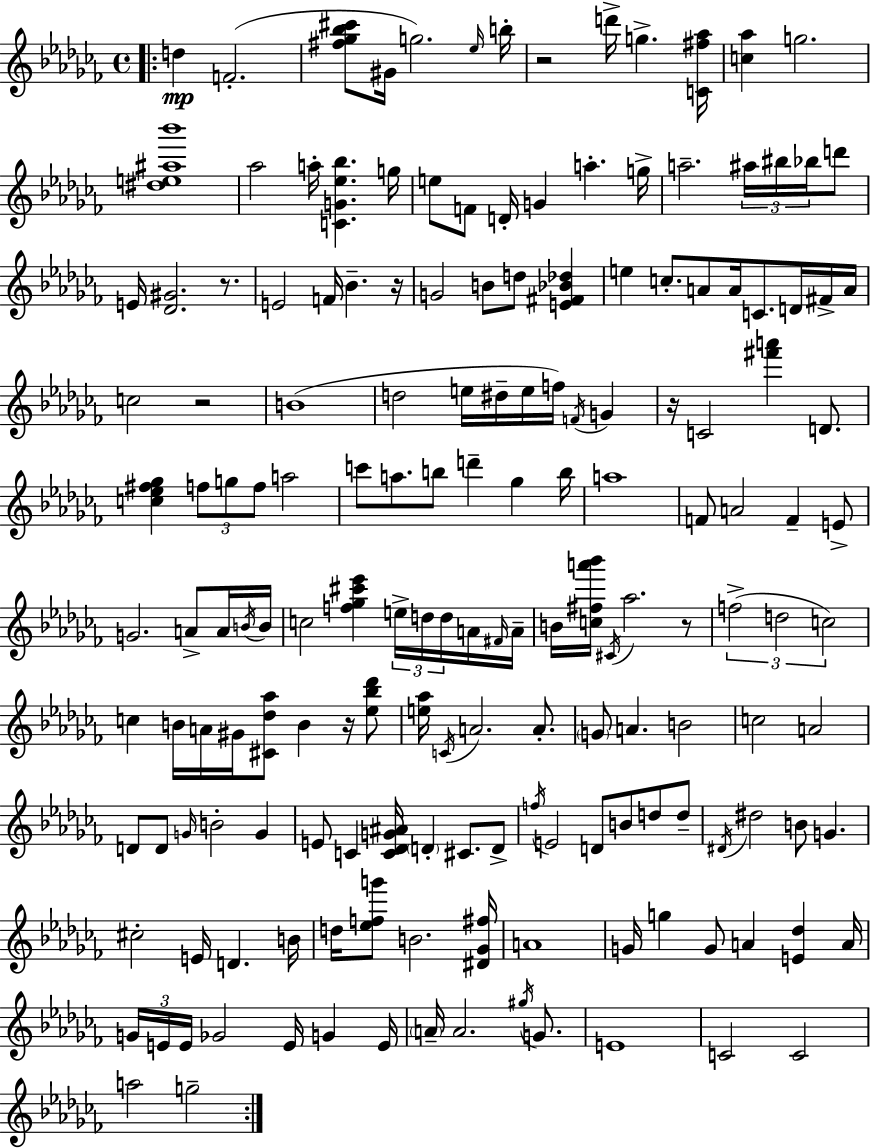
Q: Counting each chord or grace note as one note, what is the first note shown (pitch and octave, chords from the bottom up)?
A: D5